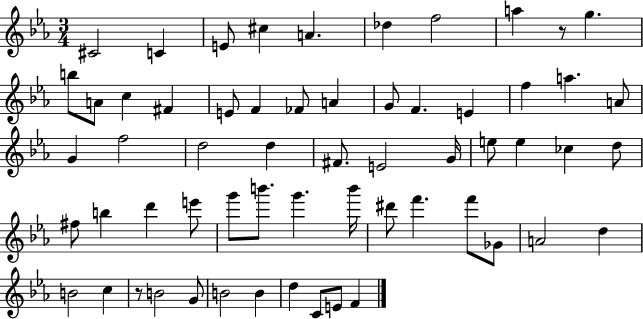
C#4/h C4/q E4/e C#5/q A4/q. Db5/q F5/h A5/q R/e G5/q. B5/e A4/e C5/q F#4/q E4/e F4/q Fb4/e A4/q G4/e F4/q. E4/q F5/q A5/q. A4/e G4/q F5/h D5/h D5/q F#4/e. E4/h G4/s E5/e E5/q Cb5/q D5/e F#5/e B5/q D6/q E6/e G6/e B6/e. G6/q. B6/s D#6/e F6/q. F6/e Gb4/e A4/h D5/q B4/h C5/q R/e B4/h G4/e B4/h B4/q D5/q C4/e E4/e F4/q